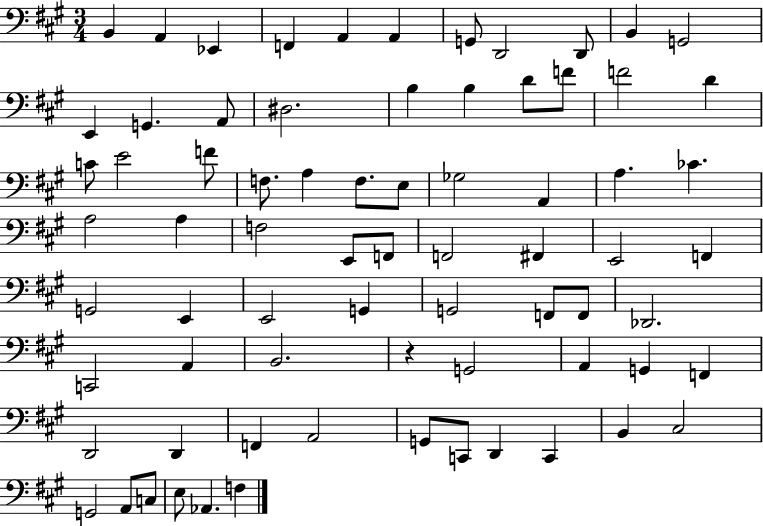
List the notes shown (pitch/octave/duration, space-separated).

B2/q A2/q Eb2/q F2/q A2/q A2/q G2/e D2/h D2/e B2/q G2/h E2/q G2/q. A2/e D#3/h. B3/q B3/q D4/e F4/e F4/h D4/q C4/e E4/h F4/e F3/e. A3/q F3/e. E3/e Gb3/h A2/q A3/q. Cb4/q. A3/h A3/q F3/h E2/e F2/e F2/h F#2/q E2/h F2/q G2/h E2/q E2/h G2/q G2/h F2/e F2/e Db2/h. C2/h A2/q B2/h. R/q G2/h A2/q G2/q F2/q D2/h D2/q F2/q A2/h G2/e C2/e D2/q C2/q B2/q C#3/h G2/h A2/e C3/e E3/e Ab2/q. F3/q